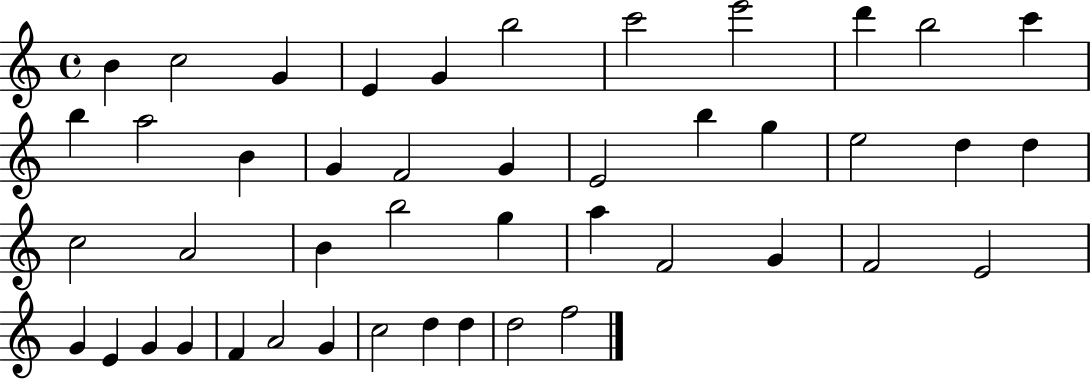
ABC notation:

X:1
T:
M:C
L:1/8
K:C
B2 c4 G2 | E2 G2 b4 | c'4 e'4 | d'2 b4 c'2 |
b2 a4 B2 | G2 F4 G2 | E4 b2 g2 | e4 d2 d2 |
c4 A4 | B2 b4 g2 | a2 F4 G2 | F4 E4 |
G2 E2 G2 G2 | F2 A4 G2 | c4 d2 d2 | d4 f4 |]